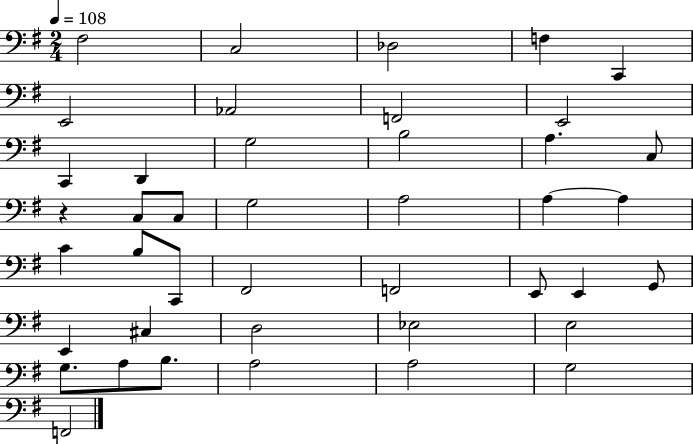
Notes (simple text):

F#3/h C3/h Db3/h F3/q C2/q E2/h Ab2/h F2/h E2/h C2/q D2/q G3/h B3/h A3/q. C3/e R/q C3/e C3/e G3/h A3/h A3/q A3/q C4/q B3/e C2/e F#2/h F2/h E2/e E2/q G2/e E2/q C#3/q D3/h Eb3/h E3/h G3/e. A3/e B3/e. A3/h A3/h G3/h F2/h